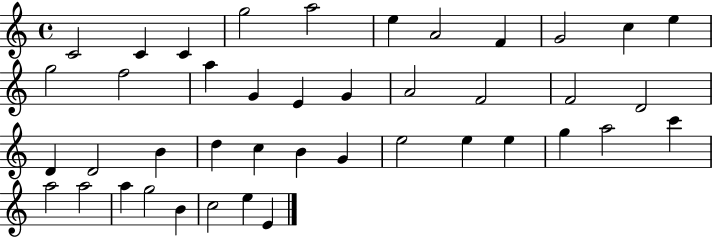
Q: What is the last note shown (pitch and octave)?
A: E4